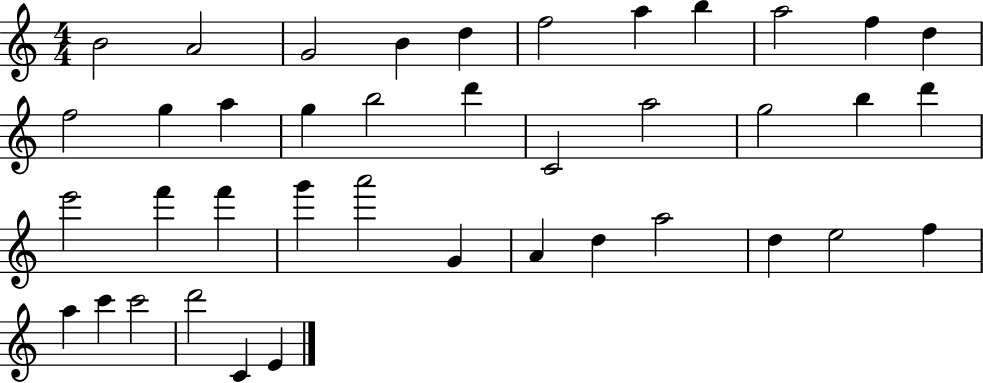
B4/h A4/h G4/h B4/q D5/q F5/h A5/q B5/q A5/h F5/q D5/q F5/h G5/q A5/q G5/q B5/h D6/q C4/h A5/h G5/h B5/q D6/q E6/h F6/q F6/q G6/q A6/h G4/q A4/q D5/q A5/h D5/q E5/h F5/q A5/q C6/q C6/h D6/h C4/q E4/q